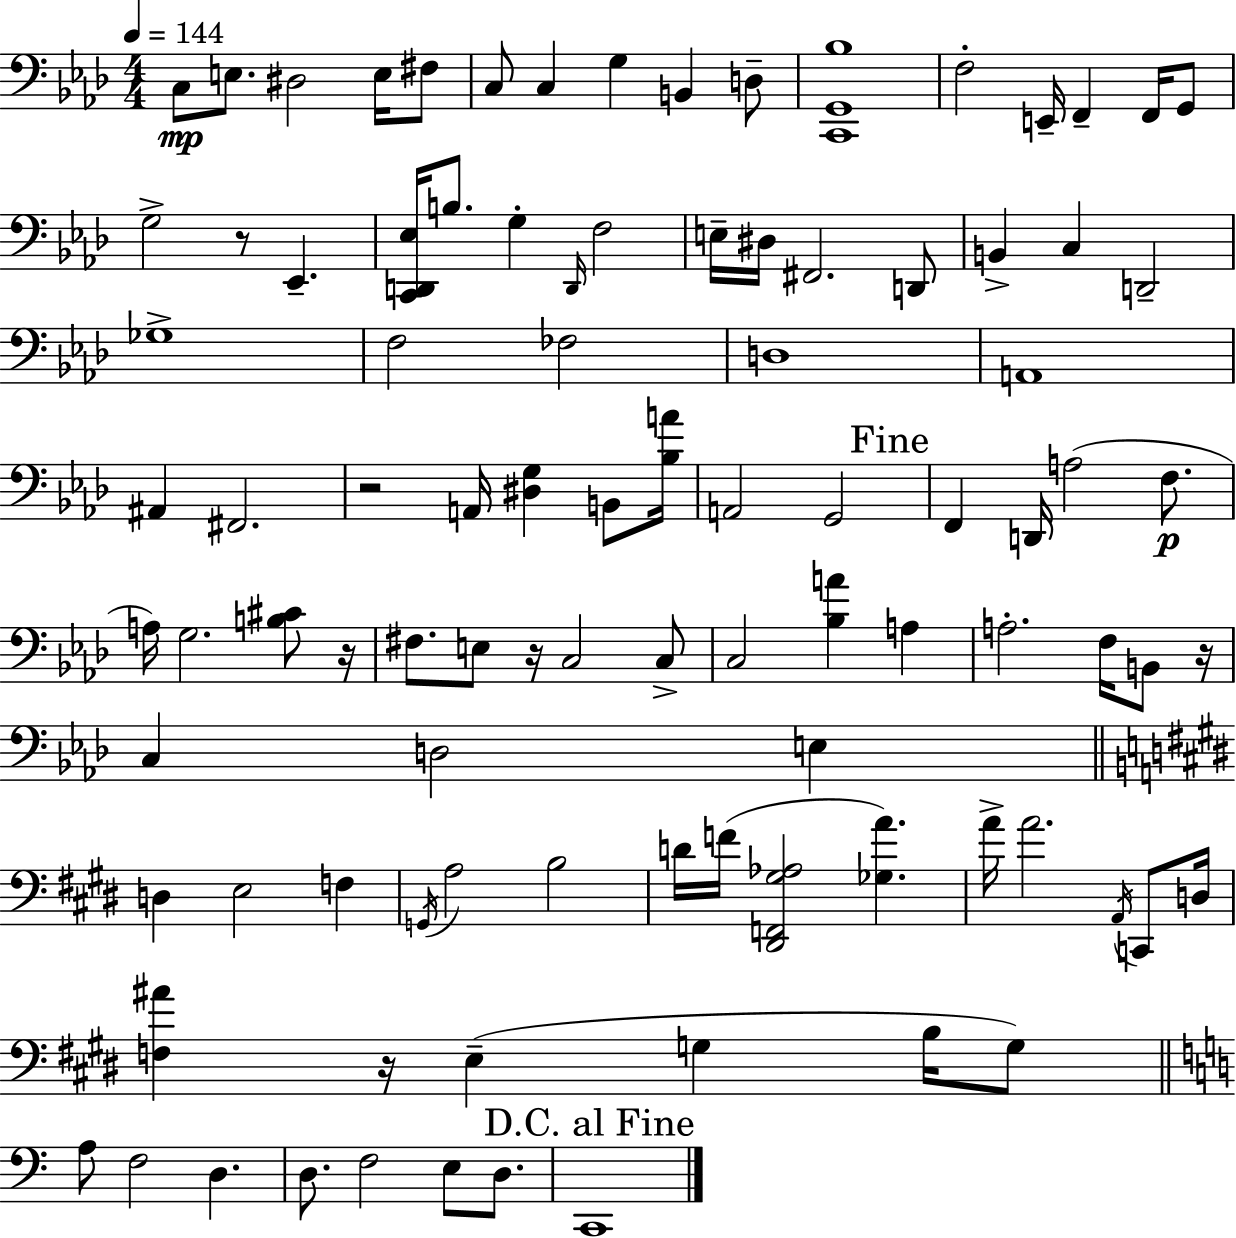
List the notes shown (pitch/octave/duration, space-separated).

C3/e E3/e. D#3/h E3/s F#3/e C3/e C3/q G3/q B2/q D3/e [C2,G2,Bb3]/w F3/h E2/s F2/q F2/s G2/e G3/h R/e Eb2/q. [C2,D2,Eb3]/s B3/e. G3/q {D2/s} F3/h E3/s D#3/s F#2/h. D2/e B2/q C3/q D2/h Gb3/w F3/h Fb3/h D3/w A2/w A#2/q F#2/h. R/h A2/s [D#3,G3]/q B2/e [Bb3,A4]/s A2/h G2/h F2/q D2/s A3/h F3/e. A3/s G3/h. [B3,C#4]/e R/s F#3/e. E3/e R/s C3/h C3/e C3/h [Bb3,A4]/q A3/q A3/h. F3/s B2/e R/s C3/q D3/h E3/q D3/q E3/h F3/q {G2/s} A3/h B3/h D4/s F4/s [D#2,F2,G#3,Ab3]/h [Gb3,A4]/q. A4/s A4/h. {A2/s} C2/e D3/s [F3,A#4]/q R/s E3/q G3/q B3/s G3/e A3/e F3/h D3/q. D3/e. F3/h E3/e D3/e. C2/w